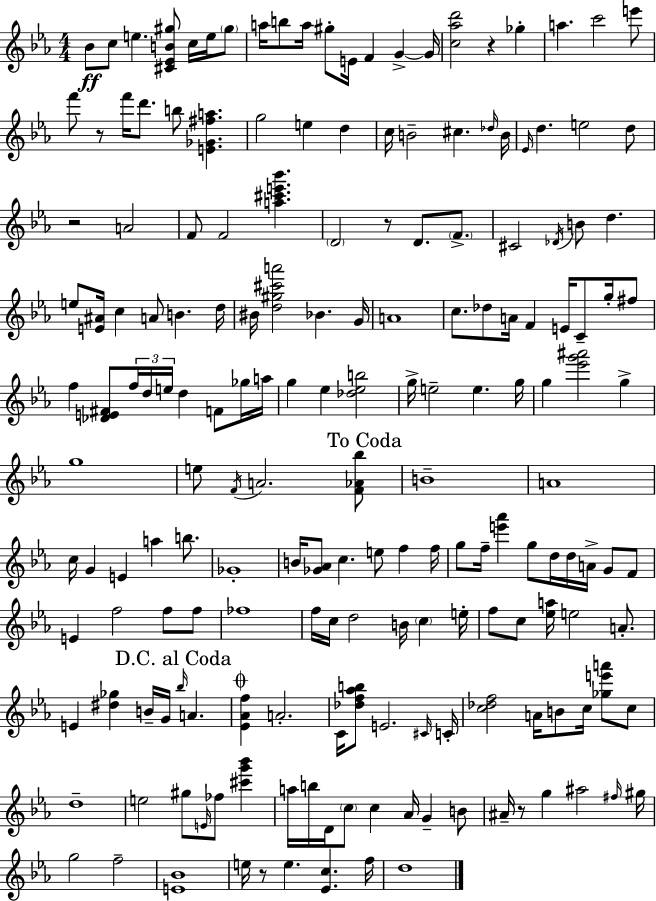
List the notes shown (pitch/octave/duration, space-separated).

Bb4/e C5/e E5/q. [C#4,Eb4,B4,G#5]/e C5/s E5/s G#5/e A5/s B5/e A5/s G#5/e E4/s F4/q G4/q G4/s [C5,Ab5,D6]/h R/q Gb5/q A5/q. C6/h E6/e F6/e R/e F6/s D6/e. B5/e [E4,Gb4,F#5,A5]/q. G5/h E5/q D5/q C5/s B4/h C#5/q. {Db5/s} B4/s {Eb4/s} D5/q. E5/h D5/e R/h A4/h F4/e F4/h [A5,C#6,E6,Bb6]/q. D4/h R/e D4/e. F4/e. C#4/h {Db4/s} B4/e D5/q. E5/e [E4,A#4]/s C5/q A4/e B4/q. D5/s B#4/s [D5,G#5,C#6,A6]/h Bb4/q. G4/s A4/w C5/e. Db5/e A4/s F4/q E4/s C4/e G5/s F#5/e F5/q [Db4,E4,F#4]/e 3(F5/s D5/s E5/s) D5/q F4/e Gb5/s A5/s G5/q Eb5/q [Db5,Eb5,B5]/h G5/s E5/h E5/q. G5/s G5/q [Eb6,G6,A#6]/h G5/q G5/w E5/e {F4/s} A4/h. [F4,Ab4,Bb5]/e B4/w A4/w C5/s G4/q E4/q A5/q B5/e. Gb4/w B4/s [Gb4,Ab4]/e C5/q. E5/e F5/q F5/s G5/e F5/s [E6,Ab6]/q G5/e D5/s D5/s A4/s G4/e F4/e E4/q F5/h F5/e F5/e Fb5/w F5/s C5/s D5/h B4/s C5/q E5/s F5/e C5/e [Eb5,A5]/s E5/h A4/e. E4/q [D#5,Gb5]/q B4/s G4/s {Bb5/s} A4/q. [Eb4,Ab4,F5]/q A4/h. C4/s [Db5,F5,Ab5,B5]/e E4/h. {C#4/s} C4/s [C5,Db5,F5]/h A4/s B4/e C5/s [Gb5,E6,A6]/e C5/e D5/w E5/h G#5/e {E4/s} Fb5/e [C#6,G6,Bb6]/q A5/s B5/s D4/s C5/e C5/q Ab4/s G4/q B4/e A#4/s R/e G5/q A#5/h {F#5/s} G#5/s G5/h F5/h [E4,Bb4]/w E5/s R/e E5/q. [Eb4,C5]/q. F5/s D5/w